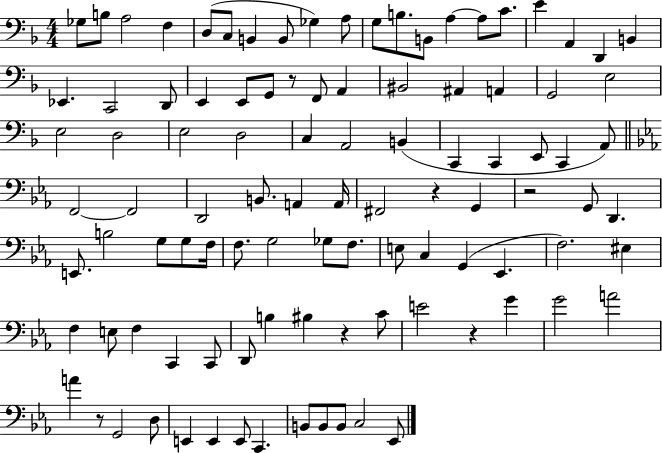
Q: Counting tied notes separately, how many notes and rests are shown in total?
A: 101